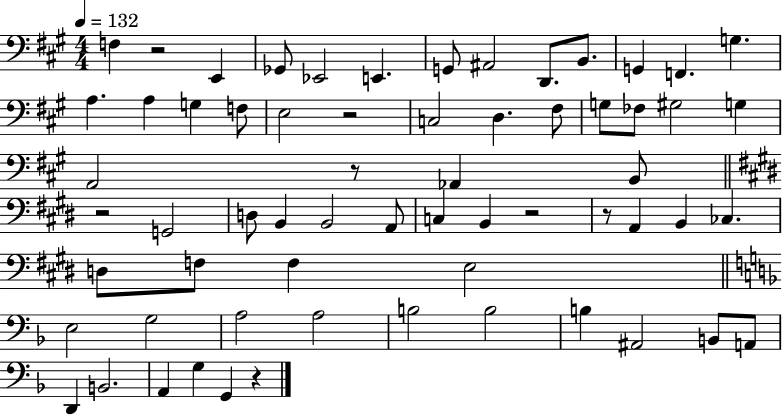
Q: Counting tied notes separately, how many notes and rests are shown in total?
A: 63